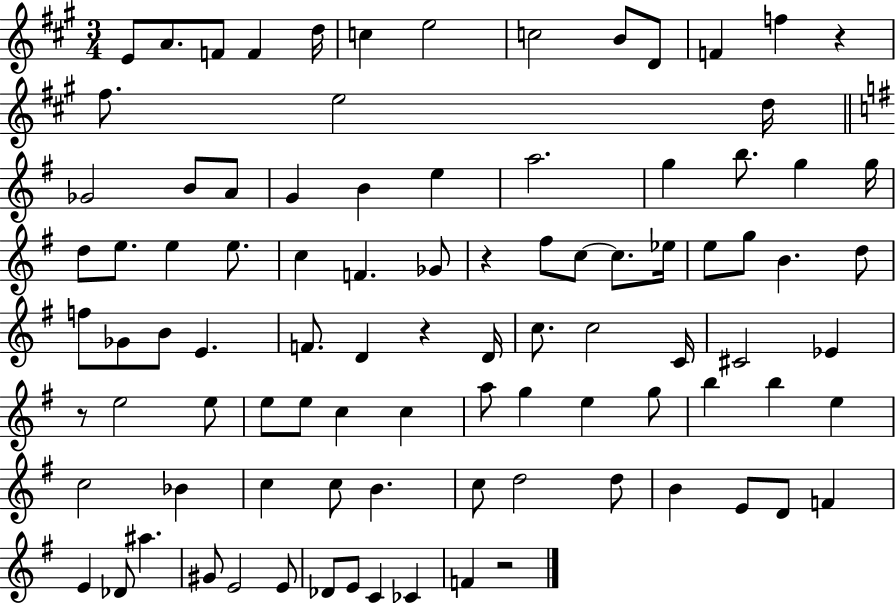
X:1
T:
M:3/4
L:1/8
K:A
E A3/2 =F =F2 d/2 | =c2 e4 | =c4 B D | =F2 =f2 z2 |
f3/2 e4 d/2 ||
K:Em
_G4 B A | G2 B2 e2 | a6 | g2 b3/2 g2 g/2 |
d e3/2 e2 e3/2 | c2 =F3 _G | z2 f c- c3/2 _e/2 | e g B3 d |
=f _G B E3 | =F3/2 D2 z2 D/2 | c3/2 c4 C/2 | ^C4 _E2 |
z e4 e | e e c2 c2 | a g2 e2 g | b2 b2 e2 |
c4 _B2 | c2 c B3 | c d4 d | B2 E D =F2 |
E2 _D ^a3 | ^G E4 E | _D E C2 _C2 | =F2 z4 |]